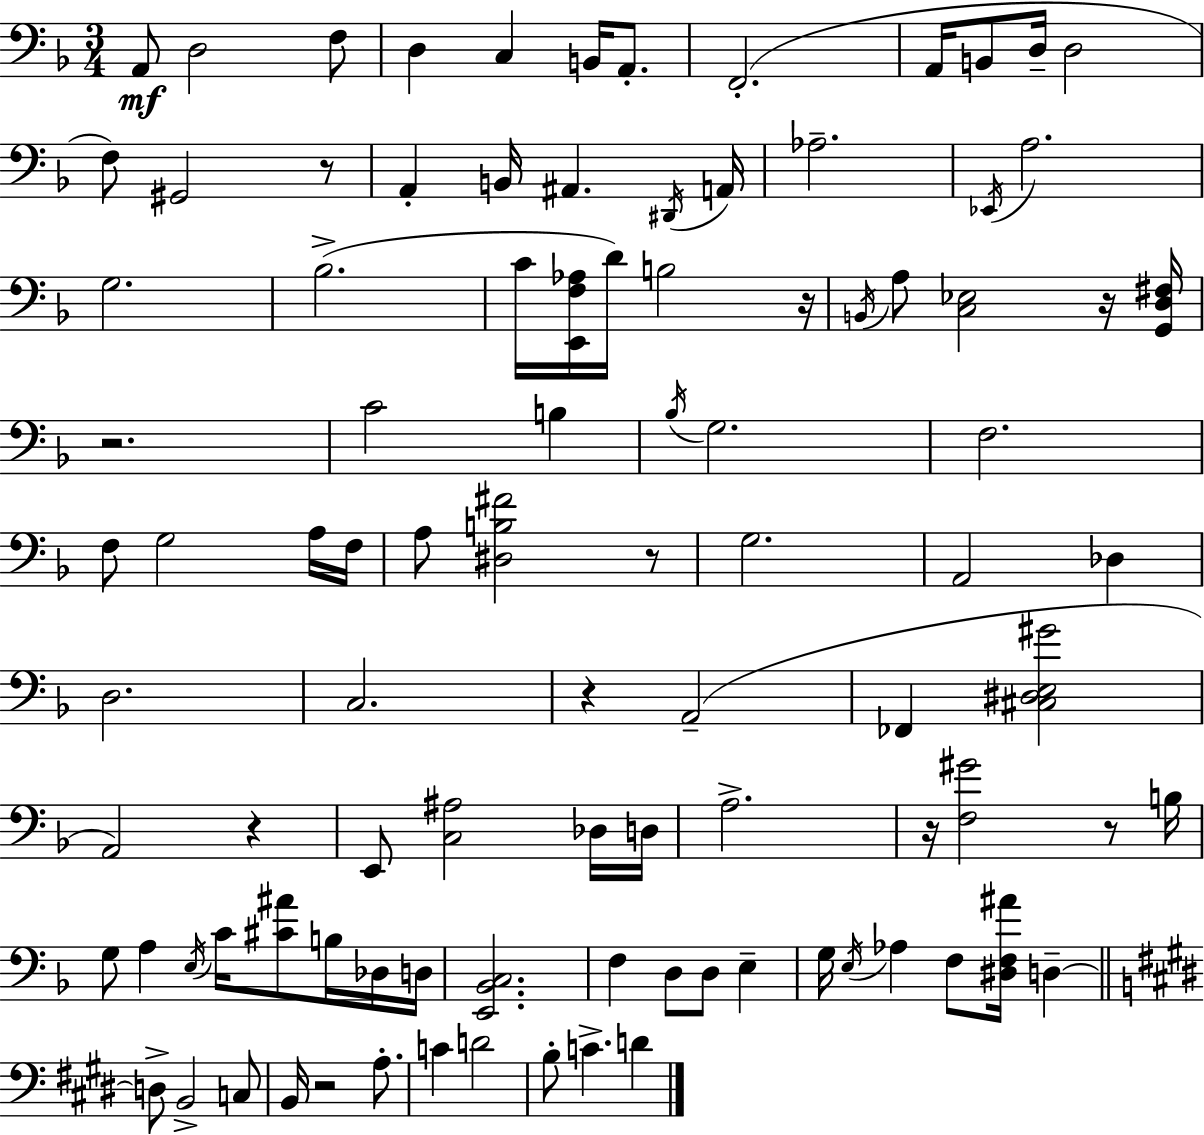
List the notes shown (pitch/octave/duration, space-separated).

A2/e D3/h F3/e D3/q C3/q B2/s A2/e. F2/h. A2/s B2/e D3/s D3/h F3/e G#2/h R/e A2/q B2/s A#2/q. {D#2/s} A2/s Ab3/h. {Eb2/s} A3/h. G3/h. Bb3/h. C4/s [E2,F3,Ab3]/s D4/s B3/h R/s {B2/s} A3/e [C3,Eb3]/h R/s [G2,D3,F#3]/s R/h. C4/h B3/q {Bb3/s} G3/h. F3/h. F3/e G3/h A3/s F3/s A3/e [D#3,B3,F#4]/h R/e G3/h. A2/h Db3/q D3/h. C3/h. R/q A2/h Fb2/q [C#3,D#3,E3,G#4]/h A2/h R/q E2/e [C3,A#3]/h Db3/s D3/s A3/h. R/s [F3,G#4]/h R/e B3/s G3/e A3/q {E3/s} C4/s [C#4,A#4]/e B3/s Db3/s D3/s [E2,Bb2,C3]/h. F3/q D3/e D3/e E3/q G3/s {E3/s} Ab3/q F3/e [D#3,F3,A#4]/s D3/q D3/e B2/h C3/e B2/s R/h A3/e. C4/q D4/h B3/e C4/q. D4/q